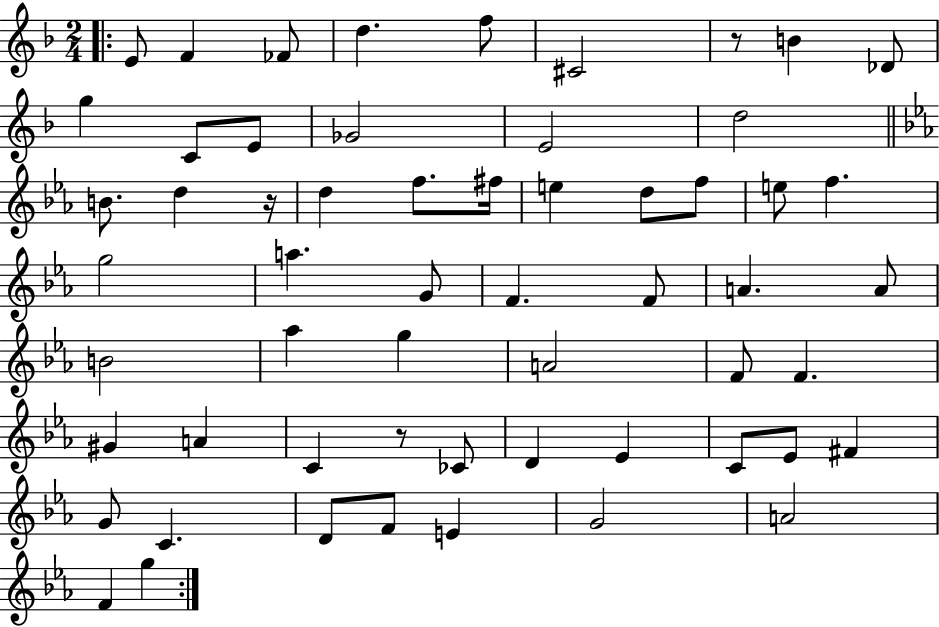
X:1
T:
M:2/4
L:1/8
K:F
|: E F2 _F | d3 f | ^C4 | z =B2 _D |
g2 C E | _G4 | E4 | d4 ||
K:Cm
=B3/2 d2 z/2 | d2 f3/2 ^f/2 | =e2 d f | =e f3 |
g4 | =a3 G | F3 F | =A3 =A |
=B4 | a2 g2 | =A4 | F F3 |
^G2 =A2 | C2 z _C | D2 E2 | C E ^F2 |
G C3 | D F =E2 | G4 | =A4 |
F2 g2 :|